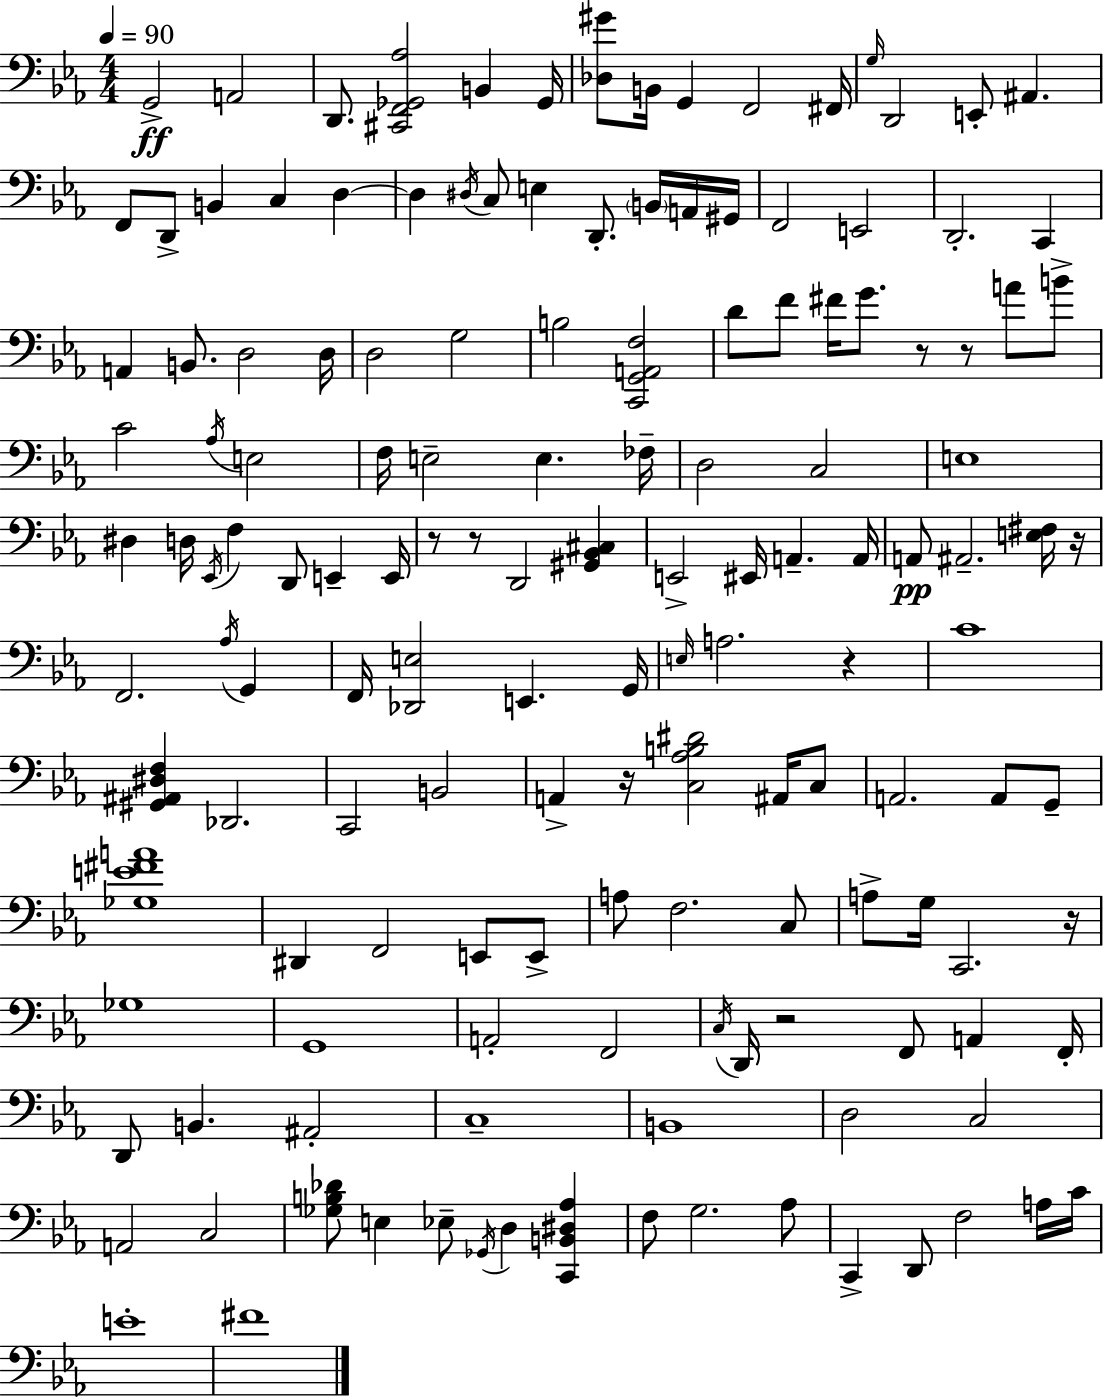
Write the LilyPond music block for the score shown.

{
  \clef bass
  \numericTimeSignature
  \time 4/4
  \key ees \major
  \tempo 4 = 90
  g,2->\ff a,2 | d,8. <cis, f, ges, aes>2 b,4 ges,16 | <des gis'>8 b,16 g,4 f,2 fis,16 | \grace { g16 } d,2 e,8-. ais,4. | \break f,8 d,8-> b,4 c4 d4~ | d4 \acciaccatura { dis16 } c8 e4 d,8.-. \parenthesize b,16 a,16 gis,16 | f,2 e,2 | d,2.-. c,4 | \break a,4 b,8. d2 d16 | d2 g2 | b2 <c, g, a, f>2 | d'8 f'8 fis'16 g'8. r8 r8 a'8 b'8-> | \break c'2 \acciaccatura { aes16 } e2 | f16 e2-- e4. fes16-- | d2 c2 | e1 | \break dis4 d16 \acciaccatura { ees,16 } f4 d,8 e,4-- e,16 | r8 r8 d,2 <gis, bes, cis>4 | e,2-> eis,16 a,4.-- a,16 | a,8\pp ais,2.-- <e fis>16 r16 | \break f,2. \acciaccatura { aes16 } g,4 | f,16 <des, e>2 e,4. g,16 | \grace { e16 } a2. r4 | c'1 | \break <gis, ais, dis f>4 des,2. | c,2 b,2 | a,4-> r16 <c aes b dis'>2 ais,16 c8 | a,2. a,8 g,8-- | \break <ges e' fis' a'>1 | dis,4 f,2 e,8 e,8-> | a8 f2. c8 | a8-> g16 c,2. r16 | \break ges1 | g,1 | a,2-. f,2 | \acciaccatura { c16 } d,16 r2 f,8 a,4 f,16-. | \break d,8 b,4. ais,2-. | c1-- | b,1 | d2 c2 | \break a,2 c2 | <ges b des'>8 e4 ees8-- \acciaccatura { ges,16 } d4 <c, b, dis aes>4 | f8 g2. aes8 | c,4-> d,8 f2 a16 c'16 | \break e'1-. | fis'1 | \bar "|."
}